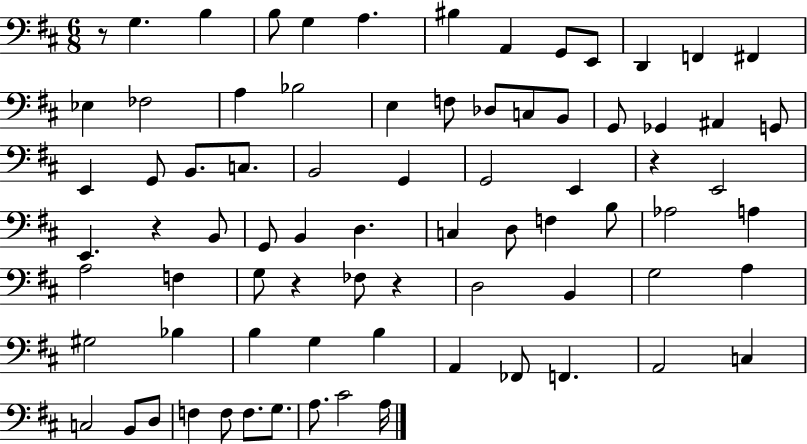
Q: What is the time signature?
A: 6/8